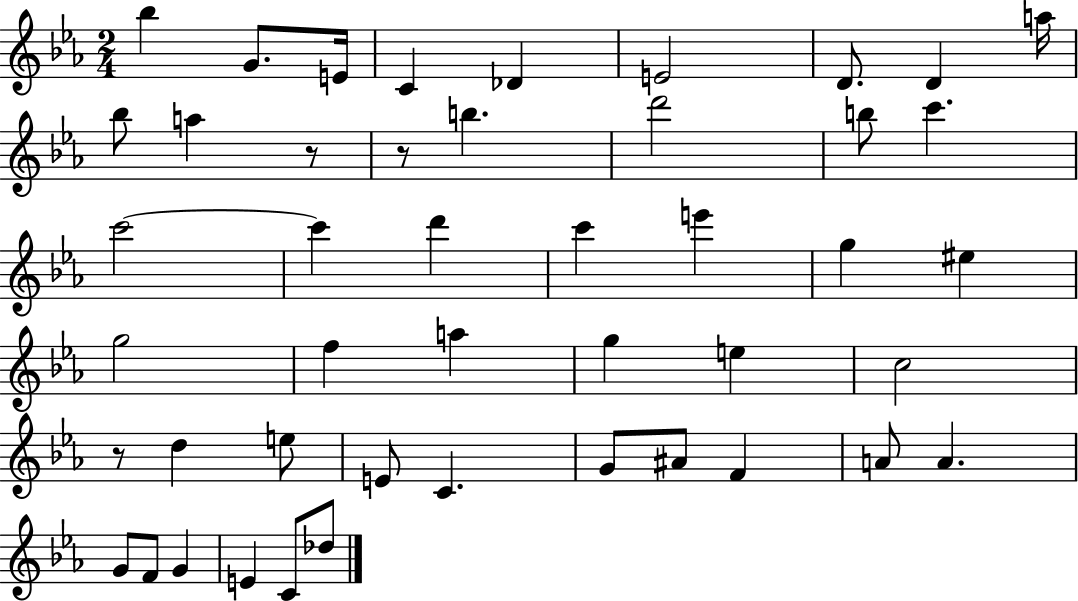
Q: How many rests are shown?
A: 3